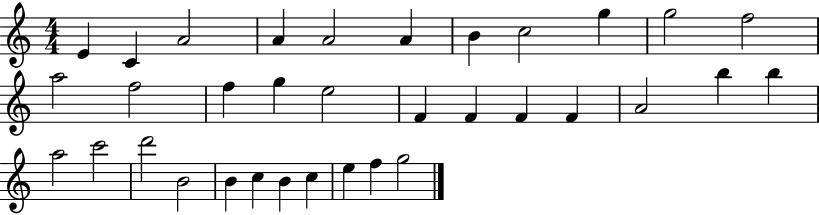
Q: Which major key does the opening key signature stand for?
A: C major